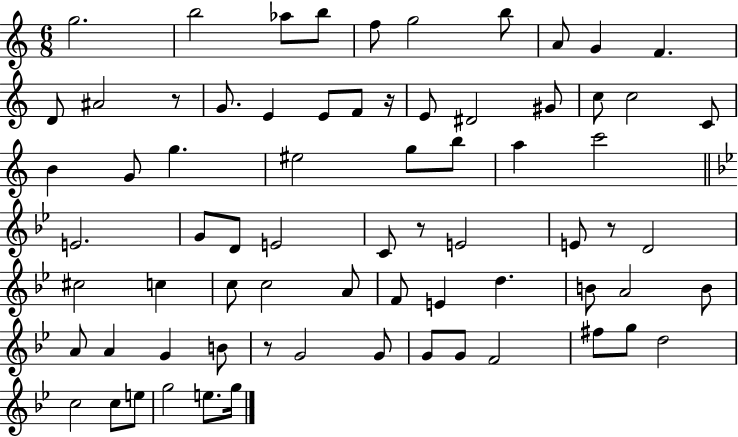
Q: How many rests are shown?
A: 5